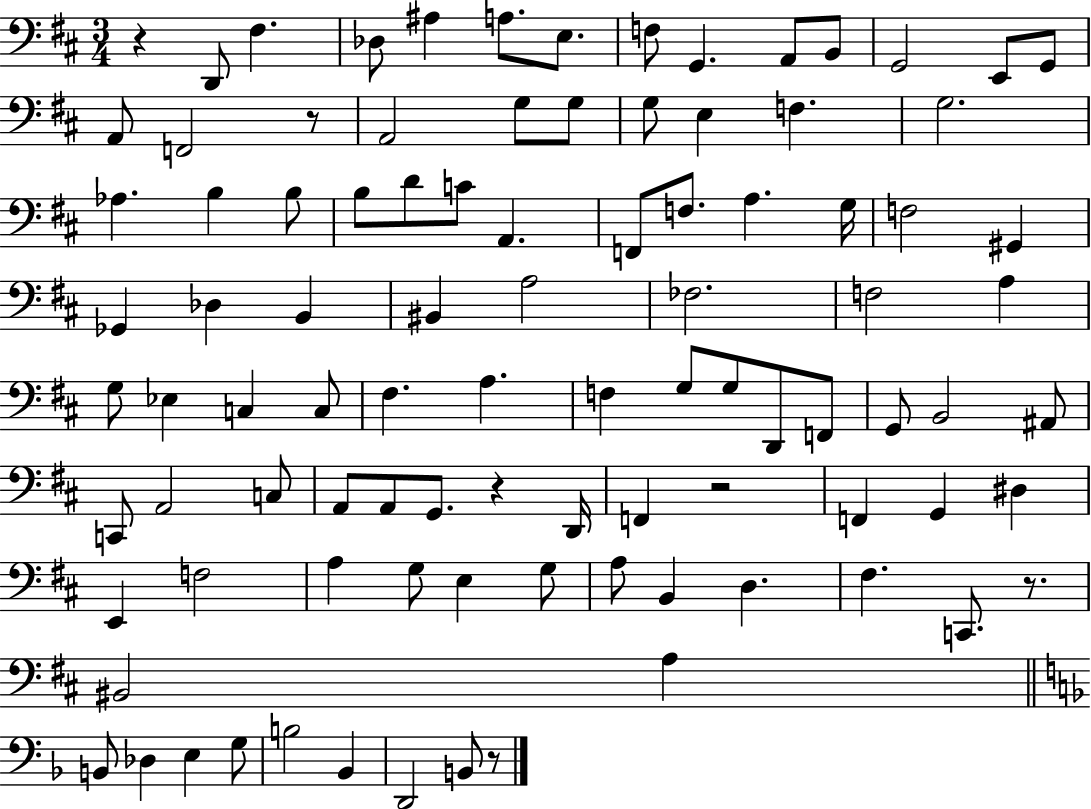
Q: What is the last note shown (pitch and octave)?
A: B2